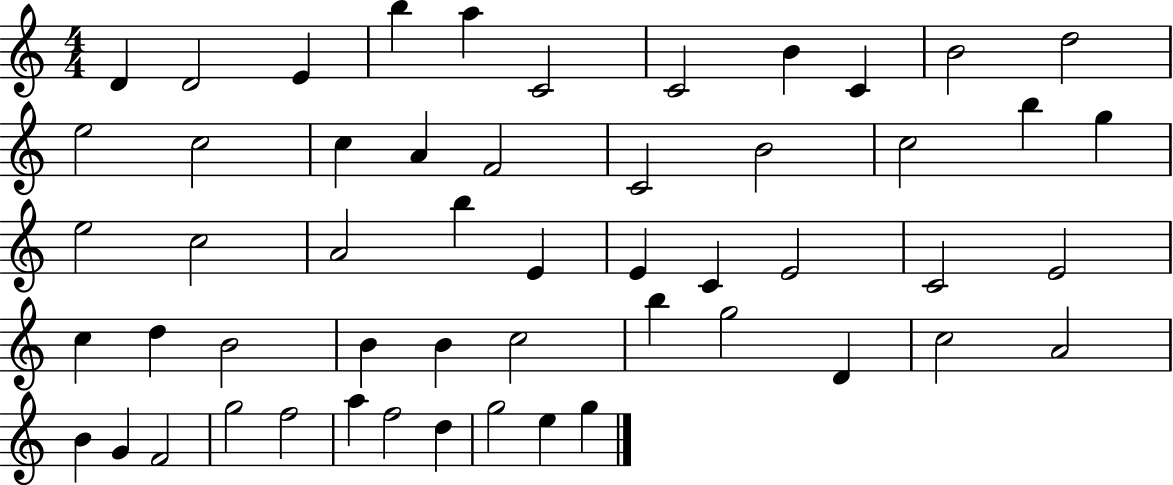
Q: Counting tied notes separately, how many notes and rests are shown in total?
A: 53